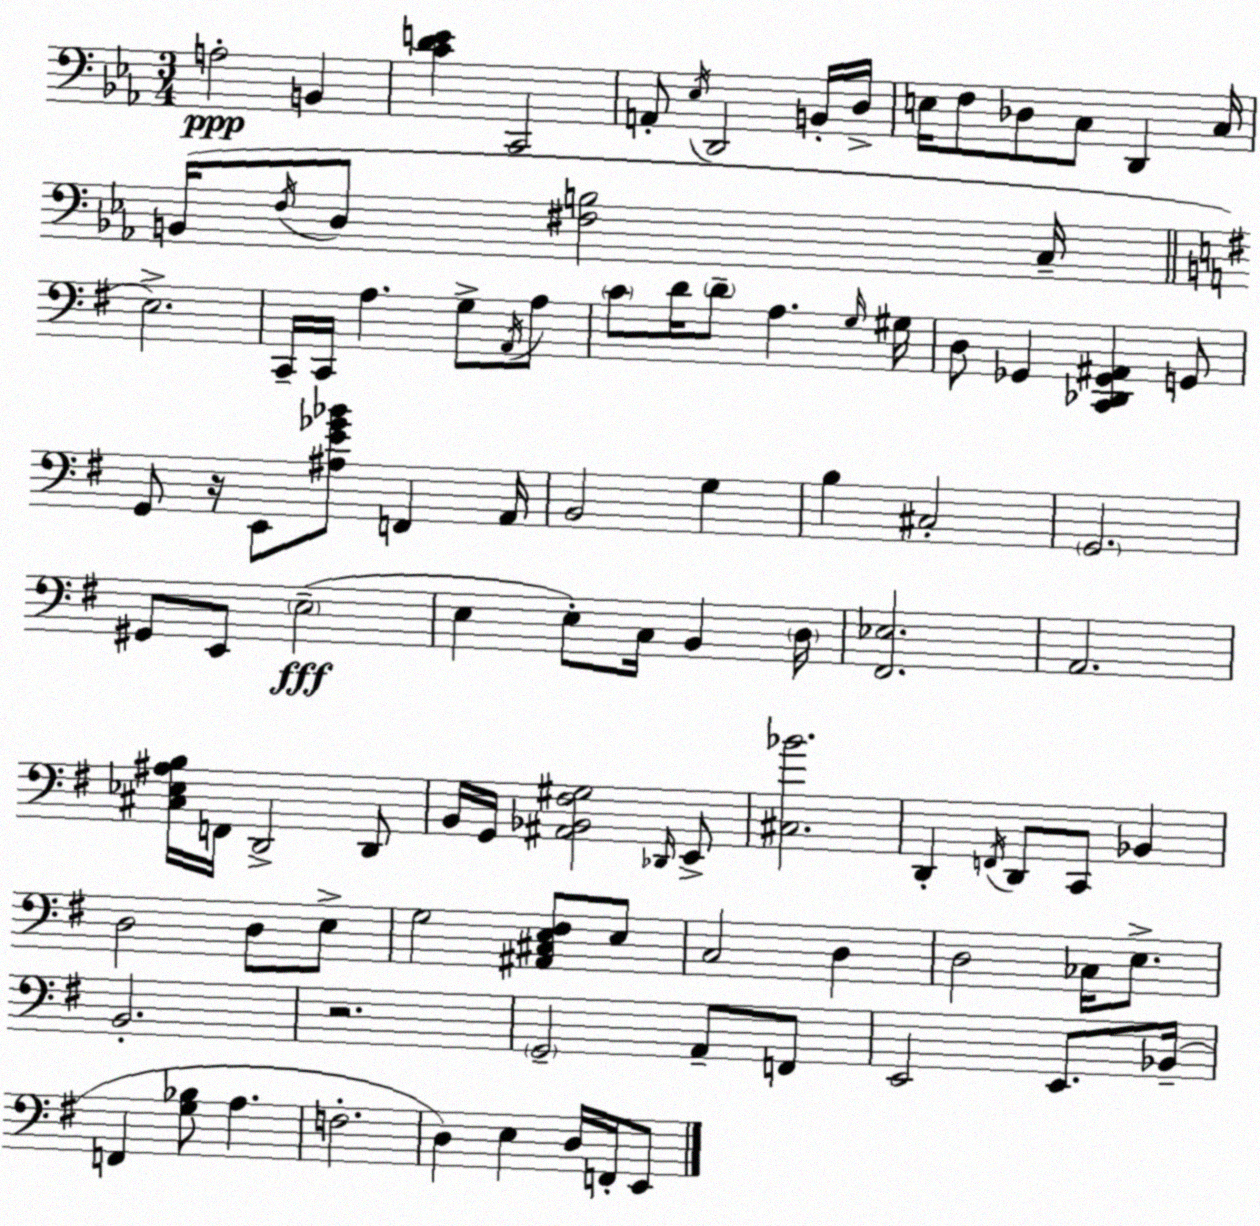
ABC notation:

X:1
T:
M:3/4
L:1/8
K:Eb clef=bass
!ppp!.=A,4 =B,,2 | [CD=E]2 C,,4 | .=A,, {/E,/2} D,,4 .=B,,/2 !accent!D,/2 | =E,/2 F, _D, C, =D,,2 C,/2 |
(=B,,/2 {/F,/2} D, [^F,=B,]4 !tenuto!C,/2 ||
K:Em clef=bass
!accent!E,6) | !tenuto!C,,/2 C,,/2 A,3 !accent!G, {/A,,/2} A, | C D/2 !tenuto!D A,3 {G,/2} ^G,/2 | D, _G,,2 [C,,_D,,_G,,^A,,]2 =G,, |
G,, z/2 E,, [^A,E_G_B] =F,,2 =A,,/2 | B,,4 G,2 | B,2 .^C,4 | G,,6 |
^G,, E,, (!fff!!tenuto!E,4 | E,2 .E,) C,/2 B,,2 D,/2 | [F,,_E,]6 | A,,6 |
[^C,_E,^A,B,]/2 =F,,/2 !accent!D,,4 D,, | B,,/2 G,,/2 [^A,,_B,,F,^G,]4 {_D,,/2} !accent!E,, | [^C,_B]6 | .D,,2 {/=F,,/2} D,, C,, _B,,2 |
D,4 D, !accent!E, | G,4 [^A,,^C,E,F,] E, | C,4 D,2 | D,4 _C,/2 !accent!E,3/2 |
.B,,6 | z6 | !tenuto!G,,4 !tenuto!A,, =F,, | E,,4 E,,3/2 (!tenuto!_B,,/2 |
=F,,2 [G,_B,] A,3 | .=F,6 | D,2) E,2 D,/2 .=F,,/2 E,, |]